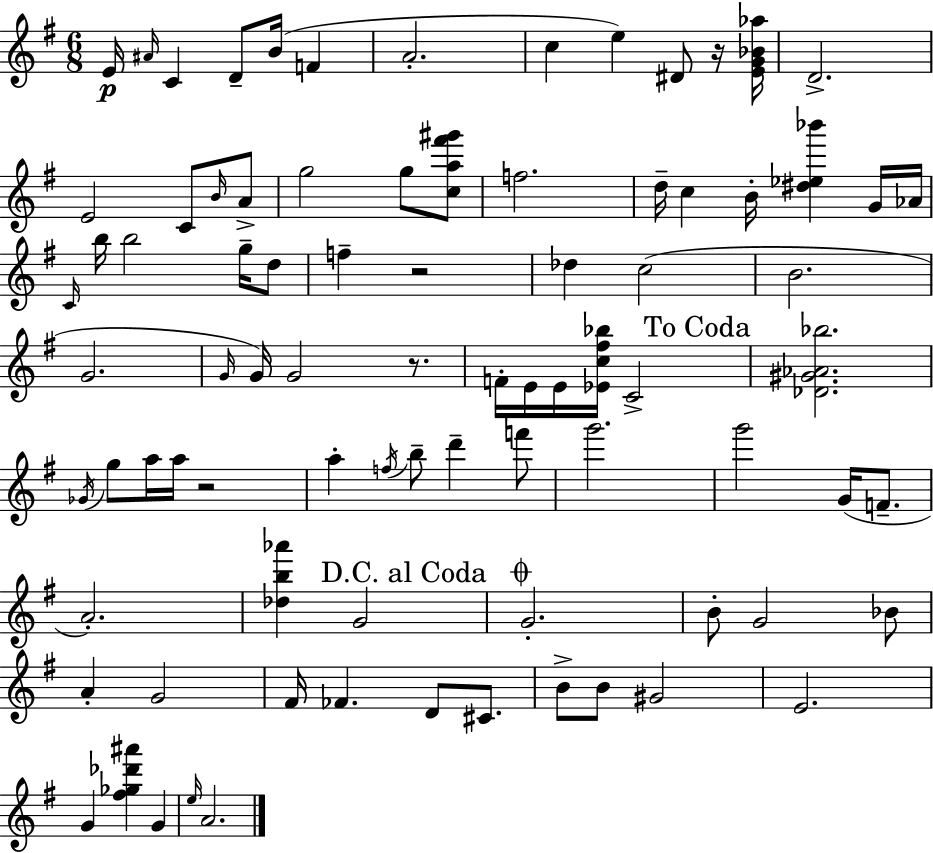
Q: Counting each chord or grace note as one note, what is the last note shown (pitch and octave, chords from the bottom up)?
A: A4